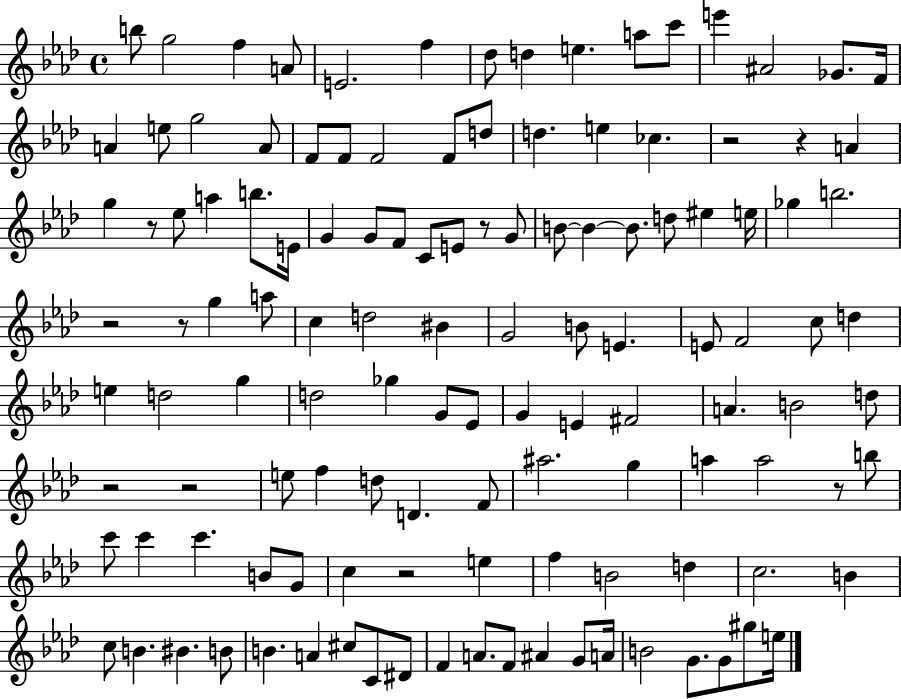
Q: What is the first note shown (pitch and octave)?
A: B5